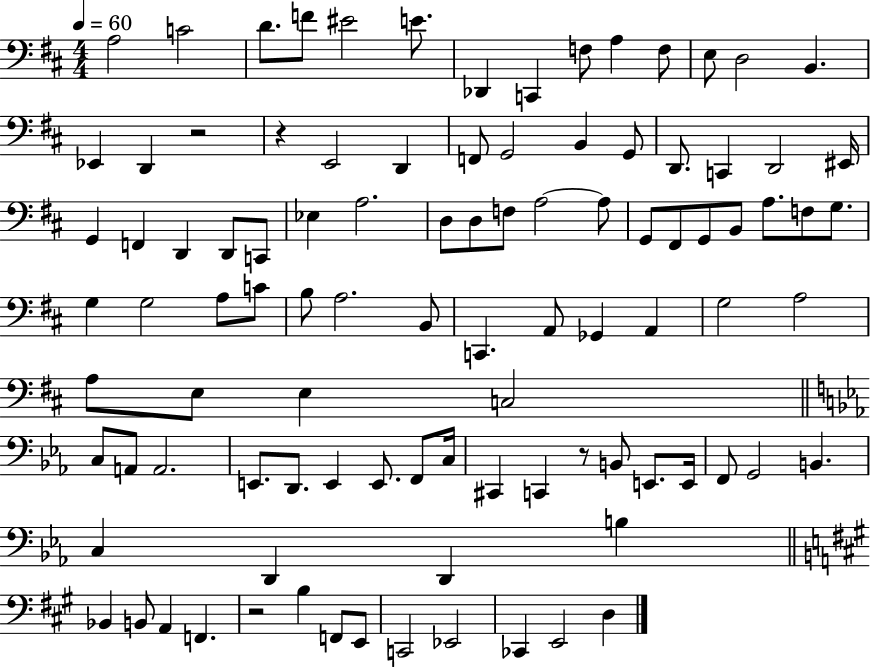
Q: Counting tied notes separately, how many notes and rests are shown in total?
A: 99